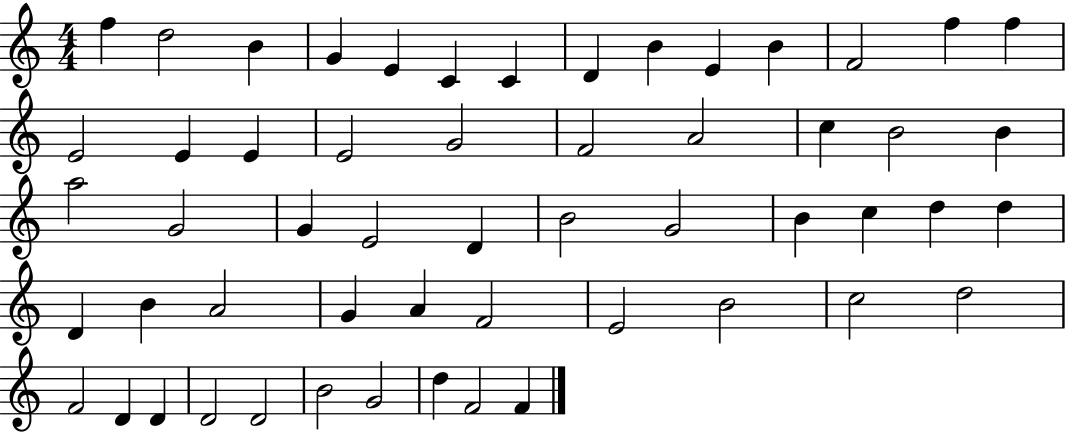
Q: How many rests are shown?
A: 0